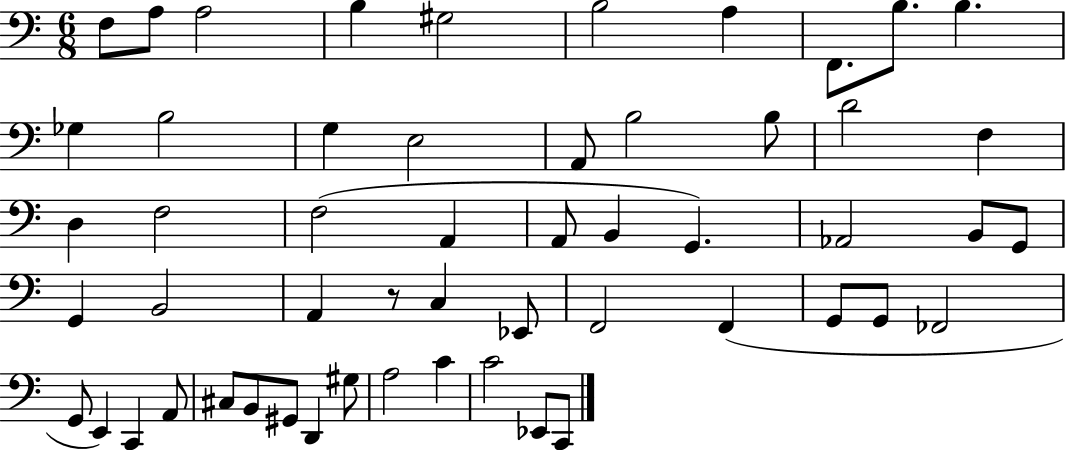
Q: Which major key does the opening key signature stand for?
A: C major